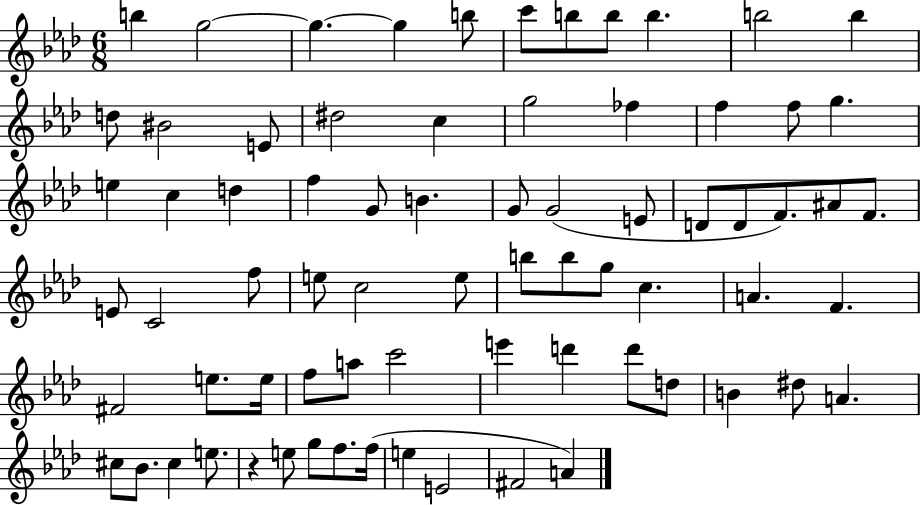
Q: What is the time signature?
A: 6/8